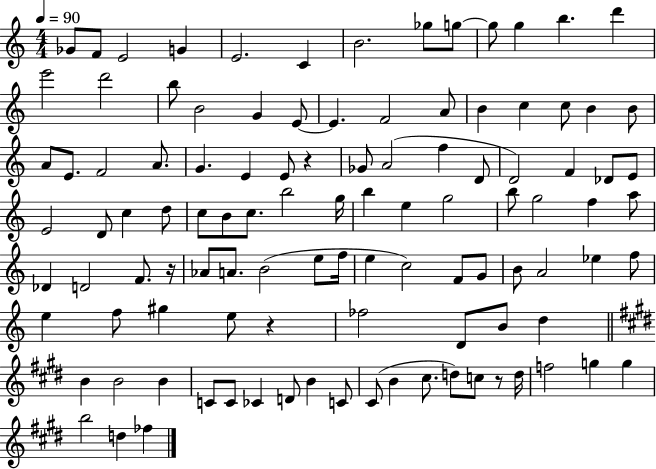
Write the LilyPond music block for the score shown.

{
  \clef treble
  \numericTimeSignature
  \time 4/4
  \key c \major
  \tempo 4 = 90
  ges'8 f'8 e'2 g'4 | e'2. c'4 | b'2. ges''8 g''8~ | g''8 g''4 b''4. d'''4 | \break e'''2 d'''2 | b''8 b'2 g'4 e'8~ | e'4. f'2 a'8 | b'4 c''4 c''8 b'4 b'8 | \break a'8 e'8. f'2 a'8. | g'4. e'4 e'8 r4 | ges'8 a'2( f''4 d'8 | d'2) f'4 des'8 e'8 | \break e'2 d'8 c''4 d''8 | c''8 b'8 c''8. b''2 g''16 | b''4 e''4 g''2 | b''8 g''2 f''4 a''8 | \break des'4 d'2 f'8. r16 | aes'8 a'8. b'2( e''8 f''16 | e''4 c''2) f'8 g'8 | b'8 a'2 ees''4 f''8 | \break e''4 f''8 gis''4 e''8 r4 | fes''2 d'8 b'8 d''4 | \bar "||" \break \key e \major b'4 b'2 b'4 | c'8 c'8 ces'4 d'8 b'4 c'8 | cis'8( b'4 cis''8. d''8) c''8 r8 d''16 | f''2 g''4 g''4 | \break b''2 d''4 fes''4 | \bar "|."
}